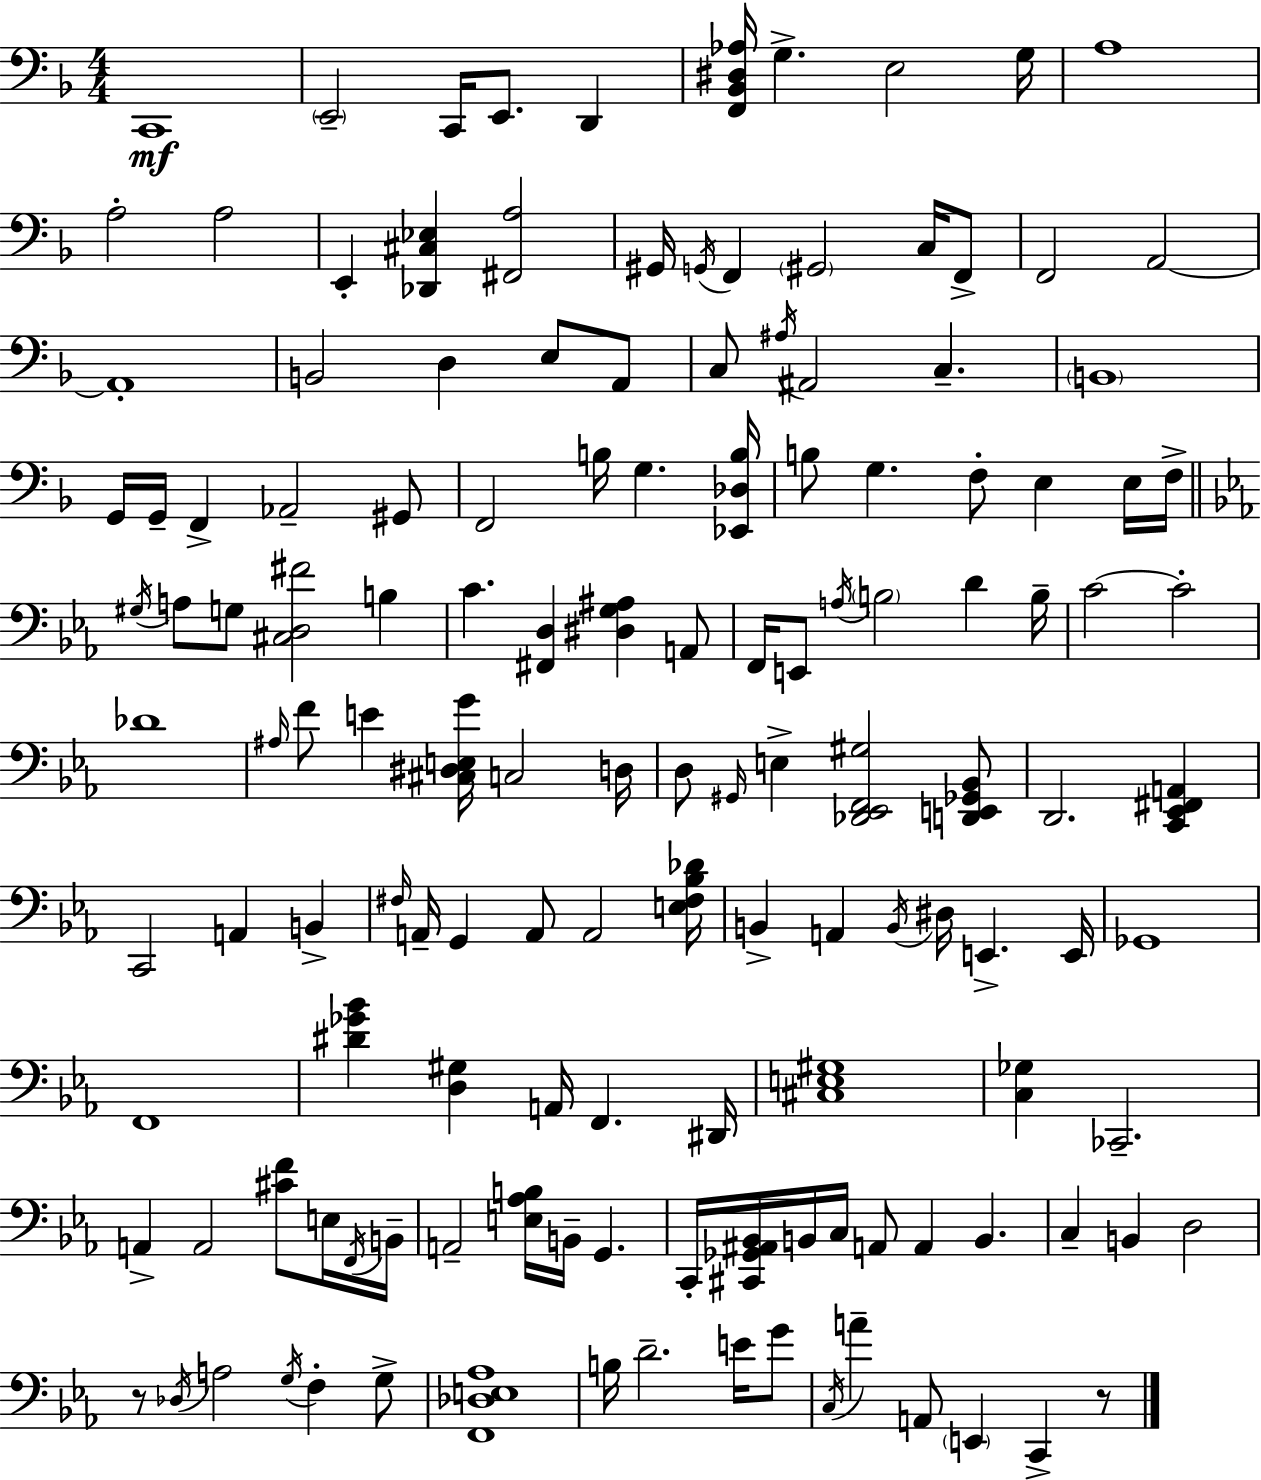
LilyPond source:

{
  \clef bass
  \numericTimeSignature
  \time 4/4
  \key d \minor
  c,1\mf | \parenthesize e,2-- c,16 e,8. d,4 | <f, bes, dis aes>16 g4.-> e2 g16 | a1 | \break a2-. a2 | e,4-. <des, cis ees>4 <fis, a>2 | gis,16 \acciaccatura { g,16 } f,4 \parenthesize gis,2 c16 f,8-> | f,2 a,2~ | \break a,1-. | b,2 d4 e8 a,8 | c8 \acciaccatura { ais16 } ais,2 c4.-- | \parenthesize b,1 | \break g,16 g,16-- f,4-> aes,2-- gis,8 | f,2 b16 g4. <ees, des b>16 | b8 g4. f8-. e4 e16 f16-> | \bar "||" \break \key ees \major \acciaccatura { gis16 } a8 g8 <cis d fis'>2 b4 | c'4. <fis, d>4 <dis g ais>4 a,8 | f,16 e,8 \acciaccatura { a16 } \parenthesize b2 d'4 b16-- | c'2~ c'2-. | \break des'1 | \grace { ais16 } f'8 e'4 <cis dis e g'>16 c2 d16 | d8 \grace { gis,16 } e4-> <des, ees, f, gis>2 <d, e, ges, bes,>8 | d,2. <c, ees, fis, a,>4 | \break c,2 a,4 b,4-> | \grace { fis16 } a,16-- g,4 a,8 a,2 <e fis bes des'>16 | b,4-> a,4 \acciaccatura { b,16 } dis16 e,4.-> e,16 | ges,1 | \break f,1 | <dis' ges' bes'>4 <d gis>4 a,16 f,4. dis,16 | <cis e gis>1 | <c ges>4 ces,2.-- | \break a,4-> a,2 <cis' f'>8 e16 \acciaccatura { f,16 } b,16-- | a,2-- <e aes b>16 b,16-- g,4. | c,16-. <cis, ges, ais, bes,>16 b,16 c16 a,8 a,4 b,4. | c4-- b,4 d2 | \break r8 \acciaccatura { des16 } a2 \acciaccatura { g16 } f4-. g8-> | <f, des e aes>1 | b16 d'2.-- e'16 g'8 | \acciaccatura { c16 } a'4-- a,8 \parenthesize e,4 c,4-> r8 | \break \bar "|."
}